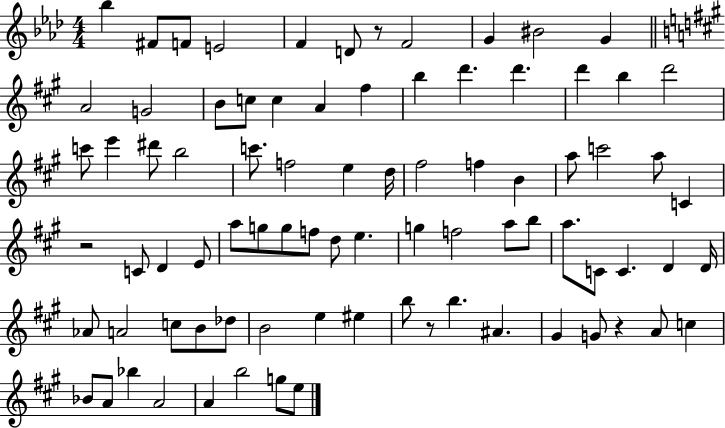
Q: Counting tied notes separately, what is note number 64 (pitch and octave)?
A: E#5